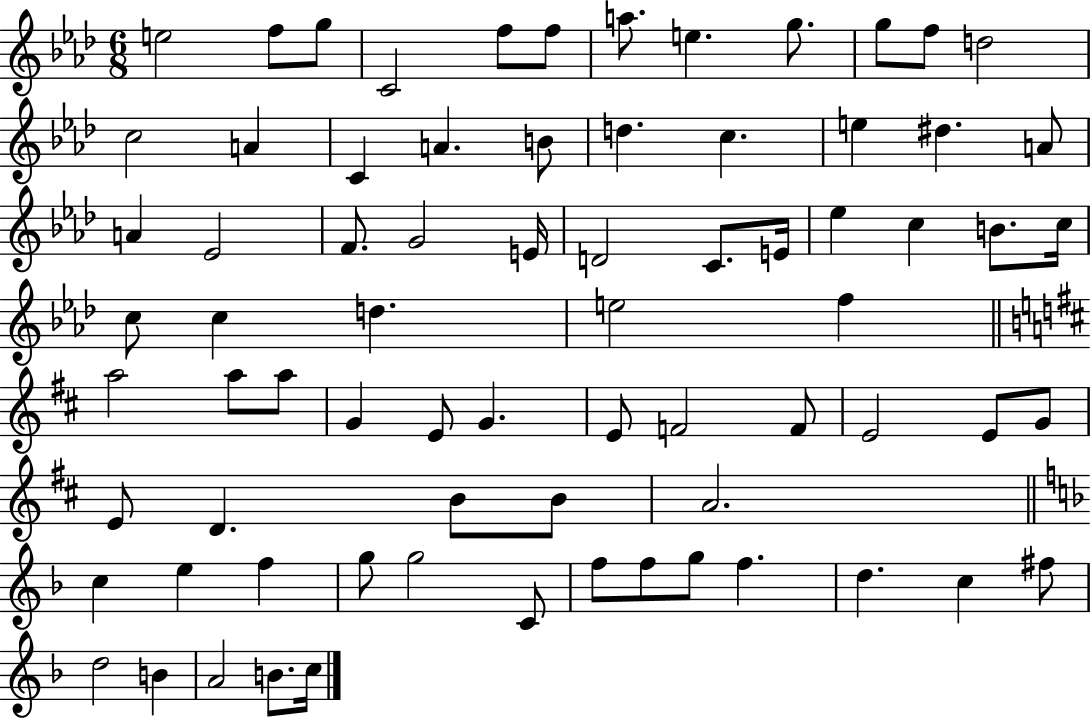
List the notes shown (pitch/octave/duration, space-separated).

E5/h F5/e G5/e C4/h F5/e F5/e A5/e. E5/q. G5/e. G5/e F5/e D5/h C5/h A4/q C4/q A4/q. B4/e D5/q. C5/q. E5/q D#5/q. A4/e A4/q Eb4/h F4/e. G4/h E4/s D4/h C4/e. E4/s Eb5/q C5/q B4/e. C5/s C5/e C5/q D5/q. E5/h F5/q A5/h A5/e A5/e G4/q E4/e G4/q. E4/e F4/h F4/e E4/h E4/e G4/e E4/e D4/q. B4/e B4/e A4/h. C5/q E5/q F5/q G5/e G5/h C4/e F5/e F5/e G5/e F5/q. D5/q. C5/q F#5/e D5/h B4/q A4/h B4/e. C5/s